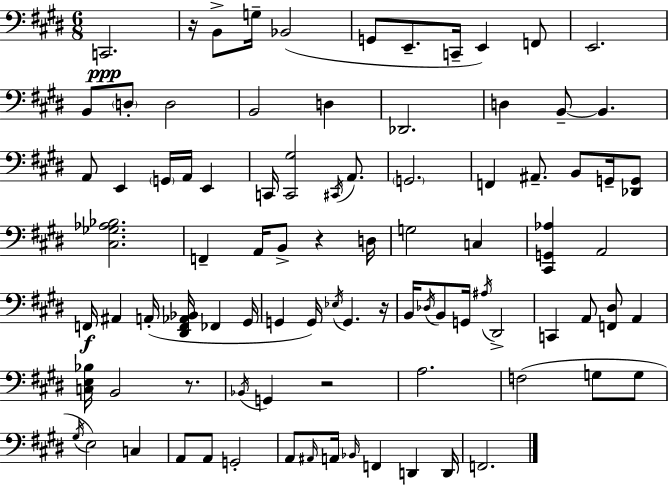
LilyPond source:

{
  \clef bass
  \numericTimeSignature
  \time 6/8
  \key e \major
  c,2.\ppp | r16 b,8-> g16-- bes,2( | g,8 e,8.-- c,16-- e,4) f,8 | e,2. | \break b,8 \parenthesize d8-. d2 | b,2 d4 | des,2. | d4 b,8--~ b,4. | \break a,8 e,4 \parenthesize g,16 a,16 e,4 | c,16 <c, gis>2 \acciaccatura { cis,16 } a,8. | \parenthesize g,2. | f,4 ais,8.-- b,8 g,16-- <des, g,>8 | \break <cis ges aes bes>2. | f,4-- a,16 b,8-> r4 d16 | g2 c4 | <cis, g, aes>4 a,2 | \break f,16\f ais,4 a,16-.( <dis, f, aes, bes,>16 fes,4 gis,16 | g,4 g,16) \acciaccatura { ees16 } g,4. r16 | b,16 \acciaccatura { des16 } b,8 g,16 \acciaccatura { ais16 } dis,2-> | c,4 a,8 <f, dis>8 a,4 | \break <c e bes>16 b,2 r8. | \acciaccatura { bes,16 } g,4 r2 | a2. | f2( g8 g8 | \break \acciaccatura { gis16 } e2) c4 | a,8 a,8 g,2-. | a,8 \grace { ais,16 } a,16 \grace { bes,16 } f,4 d,4 d,16 | f,2. | \break \bar "|."
}